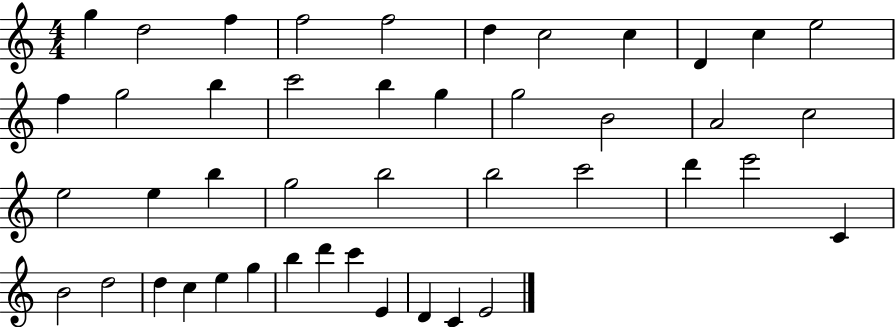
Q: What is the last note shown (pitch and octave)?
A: E4